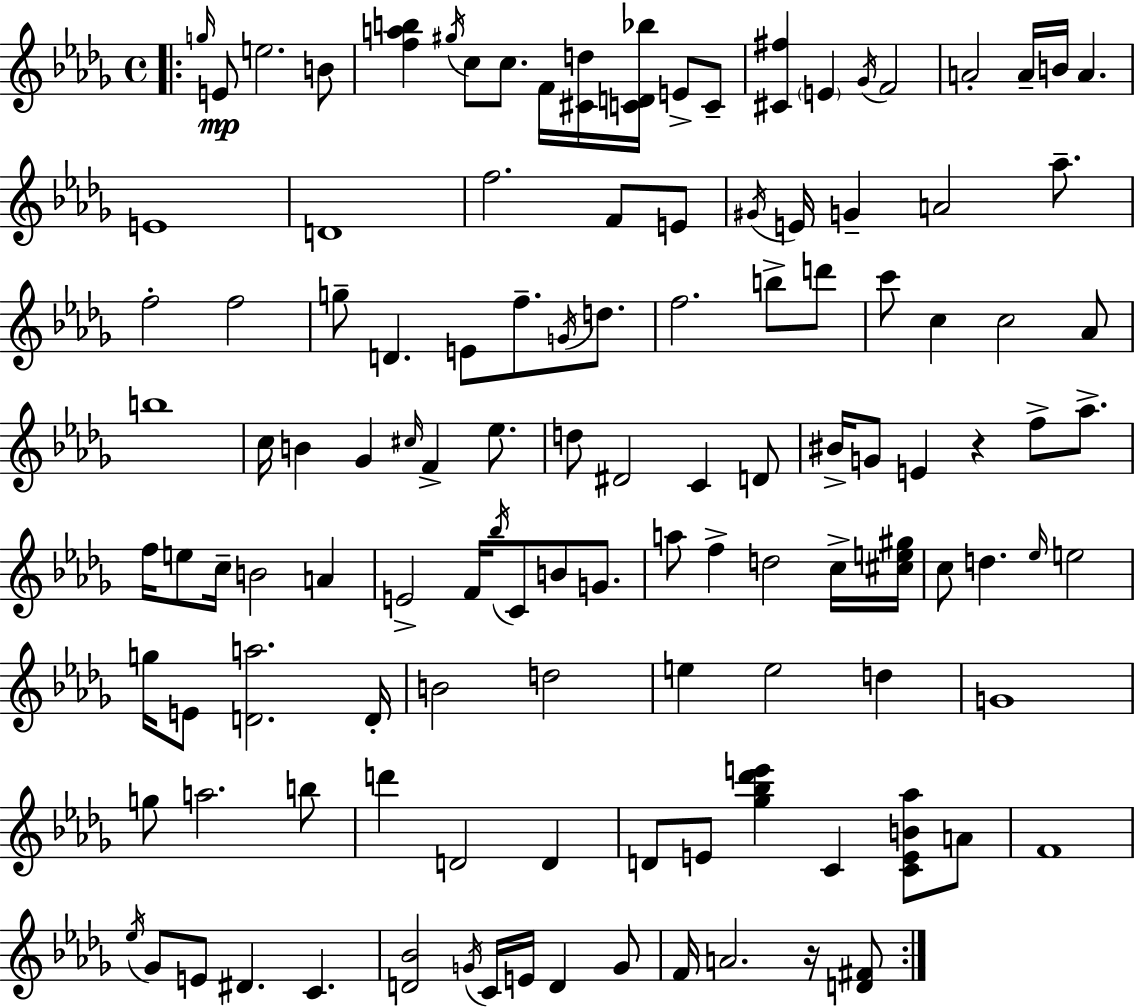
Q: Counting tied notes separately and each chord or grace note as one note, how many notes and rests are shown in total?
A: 121